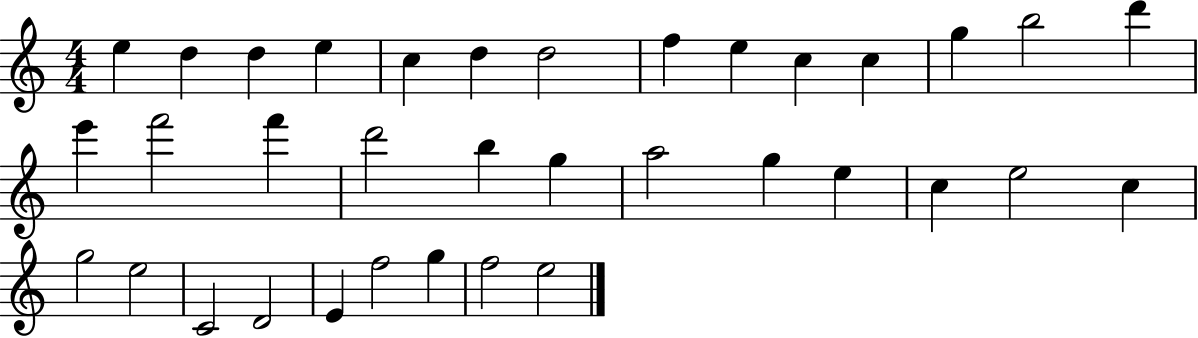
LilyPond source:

{
  \clef treble
  \numericTimeSignature
  \time 4/4
  \key c \major
  e''4 d''4 d''4 e''4 | c''4 d''4 d''2 | f''4 e''4 c''4 c''4 | g''4 b''2 d'''4 | \break e'''4 f'''2 f'''4 | d'''2 b''4 g''4 | a''2 g''4 e''4 | c''4 e''2 c''4 | \break g''2 e''2 | c'2 d'2 | e'4 f''2 g''4 | f''2 e''2 | \break \bar "|."
}